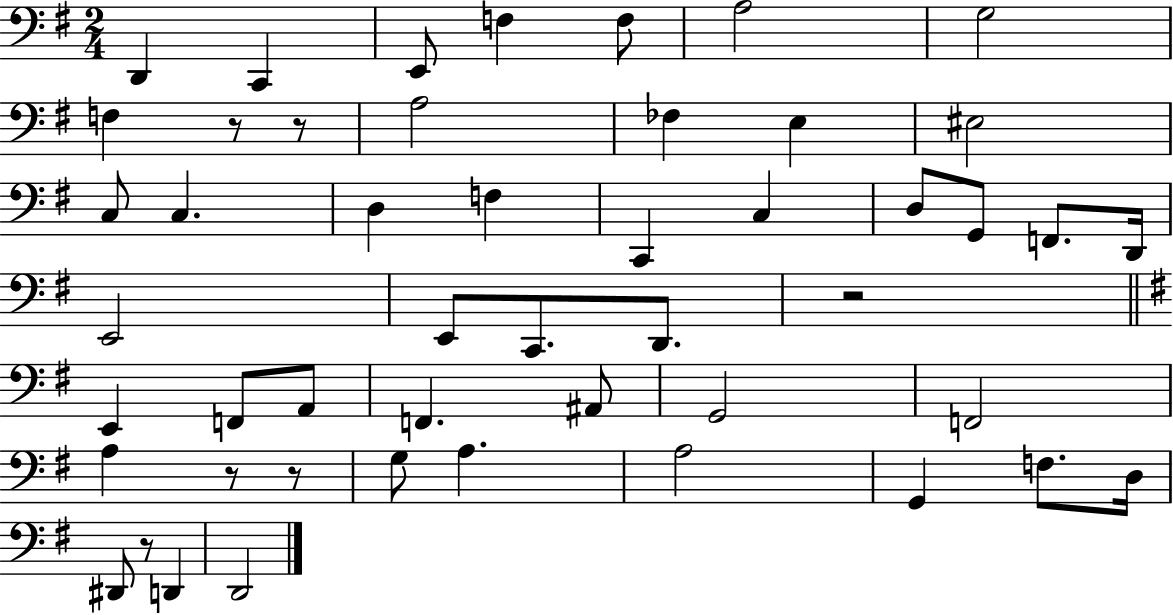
{
  \clef bass
  \numericTimeSignature
  \time 2/4
  \key g \major
  d,4 c,4 | e,8 f4 f8 | a2 | g2 | \break f4 r8 r8 | a2 | fes4 e4 | eis2 | \break c8 c4. | d4 f4 | c,4 c4 | d8 g,8 f,8. d,16 | \break e,2 | e,8 c,8. d,8. | r2 | \bar "||" \break \key g \major e,4 f,8 a,8 | f,4. ais,8 | g,2 | f,2 | \break a4 r8 r8 | g8 a4. | a2 | g,4 f8. d16 | \break dis,8 r8 d,4 | d,2 | \bar "|."
}